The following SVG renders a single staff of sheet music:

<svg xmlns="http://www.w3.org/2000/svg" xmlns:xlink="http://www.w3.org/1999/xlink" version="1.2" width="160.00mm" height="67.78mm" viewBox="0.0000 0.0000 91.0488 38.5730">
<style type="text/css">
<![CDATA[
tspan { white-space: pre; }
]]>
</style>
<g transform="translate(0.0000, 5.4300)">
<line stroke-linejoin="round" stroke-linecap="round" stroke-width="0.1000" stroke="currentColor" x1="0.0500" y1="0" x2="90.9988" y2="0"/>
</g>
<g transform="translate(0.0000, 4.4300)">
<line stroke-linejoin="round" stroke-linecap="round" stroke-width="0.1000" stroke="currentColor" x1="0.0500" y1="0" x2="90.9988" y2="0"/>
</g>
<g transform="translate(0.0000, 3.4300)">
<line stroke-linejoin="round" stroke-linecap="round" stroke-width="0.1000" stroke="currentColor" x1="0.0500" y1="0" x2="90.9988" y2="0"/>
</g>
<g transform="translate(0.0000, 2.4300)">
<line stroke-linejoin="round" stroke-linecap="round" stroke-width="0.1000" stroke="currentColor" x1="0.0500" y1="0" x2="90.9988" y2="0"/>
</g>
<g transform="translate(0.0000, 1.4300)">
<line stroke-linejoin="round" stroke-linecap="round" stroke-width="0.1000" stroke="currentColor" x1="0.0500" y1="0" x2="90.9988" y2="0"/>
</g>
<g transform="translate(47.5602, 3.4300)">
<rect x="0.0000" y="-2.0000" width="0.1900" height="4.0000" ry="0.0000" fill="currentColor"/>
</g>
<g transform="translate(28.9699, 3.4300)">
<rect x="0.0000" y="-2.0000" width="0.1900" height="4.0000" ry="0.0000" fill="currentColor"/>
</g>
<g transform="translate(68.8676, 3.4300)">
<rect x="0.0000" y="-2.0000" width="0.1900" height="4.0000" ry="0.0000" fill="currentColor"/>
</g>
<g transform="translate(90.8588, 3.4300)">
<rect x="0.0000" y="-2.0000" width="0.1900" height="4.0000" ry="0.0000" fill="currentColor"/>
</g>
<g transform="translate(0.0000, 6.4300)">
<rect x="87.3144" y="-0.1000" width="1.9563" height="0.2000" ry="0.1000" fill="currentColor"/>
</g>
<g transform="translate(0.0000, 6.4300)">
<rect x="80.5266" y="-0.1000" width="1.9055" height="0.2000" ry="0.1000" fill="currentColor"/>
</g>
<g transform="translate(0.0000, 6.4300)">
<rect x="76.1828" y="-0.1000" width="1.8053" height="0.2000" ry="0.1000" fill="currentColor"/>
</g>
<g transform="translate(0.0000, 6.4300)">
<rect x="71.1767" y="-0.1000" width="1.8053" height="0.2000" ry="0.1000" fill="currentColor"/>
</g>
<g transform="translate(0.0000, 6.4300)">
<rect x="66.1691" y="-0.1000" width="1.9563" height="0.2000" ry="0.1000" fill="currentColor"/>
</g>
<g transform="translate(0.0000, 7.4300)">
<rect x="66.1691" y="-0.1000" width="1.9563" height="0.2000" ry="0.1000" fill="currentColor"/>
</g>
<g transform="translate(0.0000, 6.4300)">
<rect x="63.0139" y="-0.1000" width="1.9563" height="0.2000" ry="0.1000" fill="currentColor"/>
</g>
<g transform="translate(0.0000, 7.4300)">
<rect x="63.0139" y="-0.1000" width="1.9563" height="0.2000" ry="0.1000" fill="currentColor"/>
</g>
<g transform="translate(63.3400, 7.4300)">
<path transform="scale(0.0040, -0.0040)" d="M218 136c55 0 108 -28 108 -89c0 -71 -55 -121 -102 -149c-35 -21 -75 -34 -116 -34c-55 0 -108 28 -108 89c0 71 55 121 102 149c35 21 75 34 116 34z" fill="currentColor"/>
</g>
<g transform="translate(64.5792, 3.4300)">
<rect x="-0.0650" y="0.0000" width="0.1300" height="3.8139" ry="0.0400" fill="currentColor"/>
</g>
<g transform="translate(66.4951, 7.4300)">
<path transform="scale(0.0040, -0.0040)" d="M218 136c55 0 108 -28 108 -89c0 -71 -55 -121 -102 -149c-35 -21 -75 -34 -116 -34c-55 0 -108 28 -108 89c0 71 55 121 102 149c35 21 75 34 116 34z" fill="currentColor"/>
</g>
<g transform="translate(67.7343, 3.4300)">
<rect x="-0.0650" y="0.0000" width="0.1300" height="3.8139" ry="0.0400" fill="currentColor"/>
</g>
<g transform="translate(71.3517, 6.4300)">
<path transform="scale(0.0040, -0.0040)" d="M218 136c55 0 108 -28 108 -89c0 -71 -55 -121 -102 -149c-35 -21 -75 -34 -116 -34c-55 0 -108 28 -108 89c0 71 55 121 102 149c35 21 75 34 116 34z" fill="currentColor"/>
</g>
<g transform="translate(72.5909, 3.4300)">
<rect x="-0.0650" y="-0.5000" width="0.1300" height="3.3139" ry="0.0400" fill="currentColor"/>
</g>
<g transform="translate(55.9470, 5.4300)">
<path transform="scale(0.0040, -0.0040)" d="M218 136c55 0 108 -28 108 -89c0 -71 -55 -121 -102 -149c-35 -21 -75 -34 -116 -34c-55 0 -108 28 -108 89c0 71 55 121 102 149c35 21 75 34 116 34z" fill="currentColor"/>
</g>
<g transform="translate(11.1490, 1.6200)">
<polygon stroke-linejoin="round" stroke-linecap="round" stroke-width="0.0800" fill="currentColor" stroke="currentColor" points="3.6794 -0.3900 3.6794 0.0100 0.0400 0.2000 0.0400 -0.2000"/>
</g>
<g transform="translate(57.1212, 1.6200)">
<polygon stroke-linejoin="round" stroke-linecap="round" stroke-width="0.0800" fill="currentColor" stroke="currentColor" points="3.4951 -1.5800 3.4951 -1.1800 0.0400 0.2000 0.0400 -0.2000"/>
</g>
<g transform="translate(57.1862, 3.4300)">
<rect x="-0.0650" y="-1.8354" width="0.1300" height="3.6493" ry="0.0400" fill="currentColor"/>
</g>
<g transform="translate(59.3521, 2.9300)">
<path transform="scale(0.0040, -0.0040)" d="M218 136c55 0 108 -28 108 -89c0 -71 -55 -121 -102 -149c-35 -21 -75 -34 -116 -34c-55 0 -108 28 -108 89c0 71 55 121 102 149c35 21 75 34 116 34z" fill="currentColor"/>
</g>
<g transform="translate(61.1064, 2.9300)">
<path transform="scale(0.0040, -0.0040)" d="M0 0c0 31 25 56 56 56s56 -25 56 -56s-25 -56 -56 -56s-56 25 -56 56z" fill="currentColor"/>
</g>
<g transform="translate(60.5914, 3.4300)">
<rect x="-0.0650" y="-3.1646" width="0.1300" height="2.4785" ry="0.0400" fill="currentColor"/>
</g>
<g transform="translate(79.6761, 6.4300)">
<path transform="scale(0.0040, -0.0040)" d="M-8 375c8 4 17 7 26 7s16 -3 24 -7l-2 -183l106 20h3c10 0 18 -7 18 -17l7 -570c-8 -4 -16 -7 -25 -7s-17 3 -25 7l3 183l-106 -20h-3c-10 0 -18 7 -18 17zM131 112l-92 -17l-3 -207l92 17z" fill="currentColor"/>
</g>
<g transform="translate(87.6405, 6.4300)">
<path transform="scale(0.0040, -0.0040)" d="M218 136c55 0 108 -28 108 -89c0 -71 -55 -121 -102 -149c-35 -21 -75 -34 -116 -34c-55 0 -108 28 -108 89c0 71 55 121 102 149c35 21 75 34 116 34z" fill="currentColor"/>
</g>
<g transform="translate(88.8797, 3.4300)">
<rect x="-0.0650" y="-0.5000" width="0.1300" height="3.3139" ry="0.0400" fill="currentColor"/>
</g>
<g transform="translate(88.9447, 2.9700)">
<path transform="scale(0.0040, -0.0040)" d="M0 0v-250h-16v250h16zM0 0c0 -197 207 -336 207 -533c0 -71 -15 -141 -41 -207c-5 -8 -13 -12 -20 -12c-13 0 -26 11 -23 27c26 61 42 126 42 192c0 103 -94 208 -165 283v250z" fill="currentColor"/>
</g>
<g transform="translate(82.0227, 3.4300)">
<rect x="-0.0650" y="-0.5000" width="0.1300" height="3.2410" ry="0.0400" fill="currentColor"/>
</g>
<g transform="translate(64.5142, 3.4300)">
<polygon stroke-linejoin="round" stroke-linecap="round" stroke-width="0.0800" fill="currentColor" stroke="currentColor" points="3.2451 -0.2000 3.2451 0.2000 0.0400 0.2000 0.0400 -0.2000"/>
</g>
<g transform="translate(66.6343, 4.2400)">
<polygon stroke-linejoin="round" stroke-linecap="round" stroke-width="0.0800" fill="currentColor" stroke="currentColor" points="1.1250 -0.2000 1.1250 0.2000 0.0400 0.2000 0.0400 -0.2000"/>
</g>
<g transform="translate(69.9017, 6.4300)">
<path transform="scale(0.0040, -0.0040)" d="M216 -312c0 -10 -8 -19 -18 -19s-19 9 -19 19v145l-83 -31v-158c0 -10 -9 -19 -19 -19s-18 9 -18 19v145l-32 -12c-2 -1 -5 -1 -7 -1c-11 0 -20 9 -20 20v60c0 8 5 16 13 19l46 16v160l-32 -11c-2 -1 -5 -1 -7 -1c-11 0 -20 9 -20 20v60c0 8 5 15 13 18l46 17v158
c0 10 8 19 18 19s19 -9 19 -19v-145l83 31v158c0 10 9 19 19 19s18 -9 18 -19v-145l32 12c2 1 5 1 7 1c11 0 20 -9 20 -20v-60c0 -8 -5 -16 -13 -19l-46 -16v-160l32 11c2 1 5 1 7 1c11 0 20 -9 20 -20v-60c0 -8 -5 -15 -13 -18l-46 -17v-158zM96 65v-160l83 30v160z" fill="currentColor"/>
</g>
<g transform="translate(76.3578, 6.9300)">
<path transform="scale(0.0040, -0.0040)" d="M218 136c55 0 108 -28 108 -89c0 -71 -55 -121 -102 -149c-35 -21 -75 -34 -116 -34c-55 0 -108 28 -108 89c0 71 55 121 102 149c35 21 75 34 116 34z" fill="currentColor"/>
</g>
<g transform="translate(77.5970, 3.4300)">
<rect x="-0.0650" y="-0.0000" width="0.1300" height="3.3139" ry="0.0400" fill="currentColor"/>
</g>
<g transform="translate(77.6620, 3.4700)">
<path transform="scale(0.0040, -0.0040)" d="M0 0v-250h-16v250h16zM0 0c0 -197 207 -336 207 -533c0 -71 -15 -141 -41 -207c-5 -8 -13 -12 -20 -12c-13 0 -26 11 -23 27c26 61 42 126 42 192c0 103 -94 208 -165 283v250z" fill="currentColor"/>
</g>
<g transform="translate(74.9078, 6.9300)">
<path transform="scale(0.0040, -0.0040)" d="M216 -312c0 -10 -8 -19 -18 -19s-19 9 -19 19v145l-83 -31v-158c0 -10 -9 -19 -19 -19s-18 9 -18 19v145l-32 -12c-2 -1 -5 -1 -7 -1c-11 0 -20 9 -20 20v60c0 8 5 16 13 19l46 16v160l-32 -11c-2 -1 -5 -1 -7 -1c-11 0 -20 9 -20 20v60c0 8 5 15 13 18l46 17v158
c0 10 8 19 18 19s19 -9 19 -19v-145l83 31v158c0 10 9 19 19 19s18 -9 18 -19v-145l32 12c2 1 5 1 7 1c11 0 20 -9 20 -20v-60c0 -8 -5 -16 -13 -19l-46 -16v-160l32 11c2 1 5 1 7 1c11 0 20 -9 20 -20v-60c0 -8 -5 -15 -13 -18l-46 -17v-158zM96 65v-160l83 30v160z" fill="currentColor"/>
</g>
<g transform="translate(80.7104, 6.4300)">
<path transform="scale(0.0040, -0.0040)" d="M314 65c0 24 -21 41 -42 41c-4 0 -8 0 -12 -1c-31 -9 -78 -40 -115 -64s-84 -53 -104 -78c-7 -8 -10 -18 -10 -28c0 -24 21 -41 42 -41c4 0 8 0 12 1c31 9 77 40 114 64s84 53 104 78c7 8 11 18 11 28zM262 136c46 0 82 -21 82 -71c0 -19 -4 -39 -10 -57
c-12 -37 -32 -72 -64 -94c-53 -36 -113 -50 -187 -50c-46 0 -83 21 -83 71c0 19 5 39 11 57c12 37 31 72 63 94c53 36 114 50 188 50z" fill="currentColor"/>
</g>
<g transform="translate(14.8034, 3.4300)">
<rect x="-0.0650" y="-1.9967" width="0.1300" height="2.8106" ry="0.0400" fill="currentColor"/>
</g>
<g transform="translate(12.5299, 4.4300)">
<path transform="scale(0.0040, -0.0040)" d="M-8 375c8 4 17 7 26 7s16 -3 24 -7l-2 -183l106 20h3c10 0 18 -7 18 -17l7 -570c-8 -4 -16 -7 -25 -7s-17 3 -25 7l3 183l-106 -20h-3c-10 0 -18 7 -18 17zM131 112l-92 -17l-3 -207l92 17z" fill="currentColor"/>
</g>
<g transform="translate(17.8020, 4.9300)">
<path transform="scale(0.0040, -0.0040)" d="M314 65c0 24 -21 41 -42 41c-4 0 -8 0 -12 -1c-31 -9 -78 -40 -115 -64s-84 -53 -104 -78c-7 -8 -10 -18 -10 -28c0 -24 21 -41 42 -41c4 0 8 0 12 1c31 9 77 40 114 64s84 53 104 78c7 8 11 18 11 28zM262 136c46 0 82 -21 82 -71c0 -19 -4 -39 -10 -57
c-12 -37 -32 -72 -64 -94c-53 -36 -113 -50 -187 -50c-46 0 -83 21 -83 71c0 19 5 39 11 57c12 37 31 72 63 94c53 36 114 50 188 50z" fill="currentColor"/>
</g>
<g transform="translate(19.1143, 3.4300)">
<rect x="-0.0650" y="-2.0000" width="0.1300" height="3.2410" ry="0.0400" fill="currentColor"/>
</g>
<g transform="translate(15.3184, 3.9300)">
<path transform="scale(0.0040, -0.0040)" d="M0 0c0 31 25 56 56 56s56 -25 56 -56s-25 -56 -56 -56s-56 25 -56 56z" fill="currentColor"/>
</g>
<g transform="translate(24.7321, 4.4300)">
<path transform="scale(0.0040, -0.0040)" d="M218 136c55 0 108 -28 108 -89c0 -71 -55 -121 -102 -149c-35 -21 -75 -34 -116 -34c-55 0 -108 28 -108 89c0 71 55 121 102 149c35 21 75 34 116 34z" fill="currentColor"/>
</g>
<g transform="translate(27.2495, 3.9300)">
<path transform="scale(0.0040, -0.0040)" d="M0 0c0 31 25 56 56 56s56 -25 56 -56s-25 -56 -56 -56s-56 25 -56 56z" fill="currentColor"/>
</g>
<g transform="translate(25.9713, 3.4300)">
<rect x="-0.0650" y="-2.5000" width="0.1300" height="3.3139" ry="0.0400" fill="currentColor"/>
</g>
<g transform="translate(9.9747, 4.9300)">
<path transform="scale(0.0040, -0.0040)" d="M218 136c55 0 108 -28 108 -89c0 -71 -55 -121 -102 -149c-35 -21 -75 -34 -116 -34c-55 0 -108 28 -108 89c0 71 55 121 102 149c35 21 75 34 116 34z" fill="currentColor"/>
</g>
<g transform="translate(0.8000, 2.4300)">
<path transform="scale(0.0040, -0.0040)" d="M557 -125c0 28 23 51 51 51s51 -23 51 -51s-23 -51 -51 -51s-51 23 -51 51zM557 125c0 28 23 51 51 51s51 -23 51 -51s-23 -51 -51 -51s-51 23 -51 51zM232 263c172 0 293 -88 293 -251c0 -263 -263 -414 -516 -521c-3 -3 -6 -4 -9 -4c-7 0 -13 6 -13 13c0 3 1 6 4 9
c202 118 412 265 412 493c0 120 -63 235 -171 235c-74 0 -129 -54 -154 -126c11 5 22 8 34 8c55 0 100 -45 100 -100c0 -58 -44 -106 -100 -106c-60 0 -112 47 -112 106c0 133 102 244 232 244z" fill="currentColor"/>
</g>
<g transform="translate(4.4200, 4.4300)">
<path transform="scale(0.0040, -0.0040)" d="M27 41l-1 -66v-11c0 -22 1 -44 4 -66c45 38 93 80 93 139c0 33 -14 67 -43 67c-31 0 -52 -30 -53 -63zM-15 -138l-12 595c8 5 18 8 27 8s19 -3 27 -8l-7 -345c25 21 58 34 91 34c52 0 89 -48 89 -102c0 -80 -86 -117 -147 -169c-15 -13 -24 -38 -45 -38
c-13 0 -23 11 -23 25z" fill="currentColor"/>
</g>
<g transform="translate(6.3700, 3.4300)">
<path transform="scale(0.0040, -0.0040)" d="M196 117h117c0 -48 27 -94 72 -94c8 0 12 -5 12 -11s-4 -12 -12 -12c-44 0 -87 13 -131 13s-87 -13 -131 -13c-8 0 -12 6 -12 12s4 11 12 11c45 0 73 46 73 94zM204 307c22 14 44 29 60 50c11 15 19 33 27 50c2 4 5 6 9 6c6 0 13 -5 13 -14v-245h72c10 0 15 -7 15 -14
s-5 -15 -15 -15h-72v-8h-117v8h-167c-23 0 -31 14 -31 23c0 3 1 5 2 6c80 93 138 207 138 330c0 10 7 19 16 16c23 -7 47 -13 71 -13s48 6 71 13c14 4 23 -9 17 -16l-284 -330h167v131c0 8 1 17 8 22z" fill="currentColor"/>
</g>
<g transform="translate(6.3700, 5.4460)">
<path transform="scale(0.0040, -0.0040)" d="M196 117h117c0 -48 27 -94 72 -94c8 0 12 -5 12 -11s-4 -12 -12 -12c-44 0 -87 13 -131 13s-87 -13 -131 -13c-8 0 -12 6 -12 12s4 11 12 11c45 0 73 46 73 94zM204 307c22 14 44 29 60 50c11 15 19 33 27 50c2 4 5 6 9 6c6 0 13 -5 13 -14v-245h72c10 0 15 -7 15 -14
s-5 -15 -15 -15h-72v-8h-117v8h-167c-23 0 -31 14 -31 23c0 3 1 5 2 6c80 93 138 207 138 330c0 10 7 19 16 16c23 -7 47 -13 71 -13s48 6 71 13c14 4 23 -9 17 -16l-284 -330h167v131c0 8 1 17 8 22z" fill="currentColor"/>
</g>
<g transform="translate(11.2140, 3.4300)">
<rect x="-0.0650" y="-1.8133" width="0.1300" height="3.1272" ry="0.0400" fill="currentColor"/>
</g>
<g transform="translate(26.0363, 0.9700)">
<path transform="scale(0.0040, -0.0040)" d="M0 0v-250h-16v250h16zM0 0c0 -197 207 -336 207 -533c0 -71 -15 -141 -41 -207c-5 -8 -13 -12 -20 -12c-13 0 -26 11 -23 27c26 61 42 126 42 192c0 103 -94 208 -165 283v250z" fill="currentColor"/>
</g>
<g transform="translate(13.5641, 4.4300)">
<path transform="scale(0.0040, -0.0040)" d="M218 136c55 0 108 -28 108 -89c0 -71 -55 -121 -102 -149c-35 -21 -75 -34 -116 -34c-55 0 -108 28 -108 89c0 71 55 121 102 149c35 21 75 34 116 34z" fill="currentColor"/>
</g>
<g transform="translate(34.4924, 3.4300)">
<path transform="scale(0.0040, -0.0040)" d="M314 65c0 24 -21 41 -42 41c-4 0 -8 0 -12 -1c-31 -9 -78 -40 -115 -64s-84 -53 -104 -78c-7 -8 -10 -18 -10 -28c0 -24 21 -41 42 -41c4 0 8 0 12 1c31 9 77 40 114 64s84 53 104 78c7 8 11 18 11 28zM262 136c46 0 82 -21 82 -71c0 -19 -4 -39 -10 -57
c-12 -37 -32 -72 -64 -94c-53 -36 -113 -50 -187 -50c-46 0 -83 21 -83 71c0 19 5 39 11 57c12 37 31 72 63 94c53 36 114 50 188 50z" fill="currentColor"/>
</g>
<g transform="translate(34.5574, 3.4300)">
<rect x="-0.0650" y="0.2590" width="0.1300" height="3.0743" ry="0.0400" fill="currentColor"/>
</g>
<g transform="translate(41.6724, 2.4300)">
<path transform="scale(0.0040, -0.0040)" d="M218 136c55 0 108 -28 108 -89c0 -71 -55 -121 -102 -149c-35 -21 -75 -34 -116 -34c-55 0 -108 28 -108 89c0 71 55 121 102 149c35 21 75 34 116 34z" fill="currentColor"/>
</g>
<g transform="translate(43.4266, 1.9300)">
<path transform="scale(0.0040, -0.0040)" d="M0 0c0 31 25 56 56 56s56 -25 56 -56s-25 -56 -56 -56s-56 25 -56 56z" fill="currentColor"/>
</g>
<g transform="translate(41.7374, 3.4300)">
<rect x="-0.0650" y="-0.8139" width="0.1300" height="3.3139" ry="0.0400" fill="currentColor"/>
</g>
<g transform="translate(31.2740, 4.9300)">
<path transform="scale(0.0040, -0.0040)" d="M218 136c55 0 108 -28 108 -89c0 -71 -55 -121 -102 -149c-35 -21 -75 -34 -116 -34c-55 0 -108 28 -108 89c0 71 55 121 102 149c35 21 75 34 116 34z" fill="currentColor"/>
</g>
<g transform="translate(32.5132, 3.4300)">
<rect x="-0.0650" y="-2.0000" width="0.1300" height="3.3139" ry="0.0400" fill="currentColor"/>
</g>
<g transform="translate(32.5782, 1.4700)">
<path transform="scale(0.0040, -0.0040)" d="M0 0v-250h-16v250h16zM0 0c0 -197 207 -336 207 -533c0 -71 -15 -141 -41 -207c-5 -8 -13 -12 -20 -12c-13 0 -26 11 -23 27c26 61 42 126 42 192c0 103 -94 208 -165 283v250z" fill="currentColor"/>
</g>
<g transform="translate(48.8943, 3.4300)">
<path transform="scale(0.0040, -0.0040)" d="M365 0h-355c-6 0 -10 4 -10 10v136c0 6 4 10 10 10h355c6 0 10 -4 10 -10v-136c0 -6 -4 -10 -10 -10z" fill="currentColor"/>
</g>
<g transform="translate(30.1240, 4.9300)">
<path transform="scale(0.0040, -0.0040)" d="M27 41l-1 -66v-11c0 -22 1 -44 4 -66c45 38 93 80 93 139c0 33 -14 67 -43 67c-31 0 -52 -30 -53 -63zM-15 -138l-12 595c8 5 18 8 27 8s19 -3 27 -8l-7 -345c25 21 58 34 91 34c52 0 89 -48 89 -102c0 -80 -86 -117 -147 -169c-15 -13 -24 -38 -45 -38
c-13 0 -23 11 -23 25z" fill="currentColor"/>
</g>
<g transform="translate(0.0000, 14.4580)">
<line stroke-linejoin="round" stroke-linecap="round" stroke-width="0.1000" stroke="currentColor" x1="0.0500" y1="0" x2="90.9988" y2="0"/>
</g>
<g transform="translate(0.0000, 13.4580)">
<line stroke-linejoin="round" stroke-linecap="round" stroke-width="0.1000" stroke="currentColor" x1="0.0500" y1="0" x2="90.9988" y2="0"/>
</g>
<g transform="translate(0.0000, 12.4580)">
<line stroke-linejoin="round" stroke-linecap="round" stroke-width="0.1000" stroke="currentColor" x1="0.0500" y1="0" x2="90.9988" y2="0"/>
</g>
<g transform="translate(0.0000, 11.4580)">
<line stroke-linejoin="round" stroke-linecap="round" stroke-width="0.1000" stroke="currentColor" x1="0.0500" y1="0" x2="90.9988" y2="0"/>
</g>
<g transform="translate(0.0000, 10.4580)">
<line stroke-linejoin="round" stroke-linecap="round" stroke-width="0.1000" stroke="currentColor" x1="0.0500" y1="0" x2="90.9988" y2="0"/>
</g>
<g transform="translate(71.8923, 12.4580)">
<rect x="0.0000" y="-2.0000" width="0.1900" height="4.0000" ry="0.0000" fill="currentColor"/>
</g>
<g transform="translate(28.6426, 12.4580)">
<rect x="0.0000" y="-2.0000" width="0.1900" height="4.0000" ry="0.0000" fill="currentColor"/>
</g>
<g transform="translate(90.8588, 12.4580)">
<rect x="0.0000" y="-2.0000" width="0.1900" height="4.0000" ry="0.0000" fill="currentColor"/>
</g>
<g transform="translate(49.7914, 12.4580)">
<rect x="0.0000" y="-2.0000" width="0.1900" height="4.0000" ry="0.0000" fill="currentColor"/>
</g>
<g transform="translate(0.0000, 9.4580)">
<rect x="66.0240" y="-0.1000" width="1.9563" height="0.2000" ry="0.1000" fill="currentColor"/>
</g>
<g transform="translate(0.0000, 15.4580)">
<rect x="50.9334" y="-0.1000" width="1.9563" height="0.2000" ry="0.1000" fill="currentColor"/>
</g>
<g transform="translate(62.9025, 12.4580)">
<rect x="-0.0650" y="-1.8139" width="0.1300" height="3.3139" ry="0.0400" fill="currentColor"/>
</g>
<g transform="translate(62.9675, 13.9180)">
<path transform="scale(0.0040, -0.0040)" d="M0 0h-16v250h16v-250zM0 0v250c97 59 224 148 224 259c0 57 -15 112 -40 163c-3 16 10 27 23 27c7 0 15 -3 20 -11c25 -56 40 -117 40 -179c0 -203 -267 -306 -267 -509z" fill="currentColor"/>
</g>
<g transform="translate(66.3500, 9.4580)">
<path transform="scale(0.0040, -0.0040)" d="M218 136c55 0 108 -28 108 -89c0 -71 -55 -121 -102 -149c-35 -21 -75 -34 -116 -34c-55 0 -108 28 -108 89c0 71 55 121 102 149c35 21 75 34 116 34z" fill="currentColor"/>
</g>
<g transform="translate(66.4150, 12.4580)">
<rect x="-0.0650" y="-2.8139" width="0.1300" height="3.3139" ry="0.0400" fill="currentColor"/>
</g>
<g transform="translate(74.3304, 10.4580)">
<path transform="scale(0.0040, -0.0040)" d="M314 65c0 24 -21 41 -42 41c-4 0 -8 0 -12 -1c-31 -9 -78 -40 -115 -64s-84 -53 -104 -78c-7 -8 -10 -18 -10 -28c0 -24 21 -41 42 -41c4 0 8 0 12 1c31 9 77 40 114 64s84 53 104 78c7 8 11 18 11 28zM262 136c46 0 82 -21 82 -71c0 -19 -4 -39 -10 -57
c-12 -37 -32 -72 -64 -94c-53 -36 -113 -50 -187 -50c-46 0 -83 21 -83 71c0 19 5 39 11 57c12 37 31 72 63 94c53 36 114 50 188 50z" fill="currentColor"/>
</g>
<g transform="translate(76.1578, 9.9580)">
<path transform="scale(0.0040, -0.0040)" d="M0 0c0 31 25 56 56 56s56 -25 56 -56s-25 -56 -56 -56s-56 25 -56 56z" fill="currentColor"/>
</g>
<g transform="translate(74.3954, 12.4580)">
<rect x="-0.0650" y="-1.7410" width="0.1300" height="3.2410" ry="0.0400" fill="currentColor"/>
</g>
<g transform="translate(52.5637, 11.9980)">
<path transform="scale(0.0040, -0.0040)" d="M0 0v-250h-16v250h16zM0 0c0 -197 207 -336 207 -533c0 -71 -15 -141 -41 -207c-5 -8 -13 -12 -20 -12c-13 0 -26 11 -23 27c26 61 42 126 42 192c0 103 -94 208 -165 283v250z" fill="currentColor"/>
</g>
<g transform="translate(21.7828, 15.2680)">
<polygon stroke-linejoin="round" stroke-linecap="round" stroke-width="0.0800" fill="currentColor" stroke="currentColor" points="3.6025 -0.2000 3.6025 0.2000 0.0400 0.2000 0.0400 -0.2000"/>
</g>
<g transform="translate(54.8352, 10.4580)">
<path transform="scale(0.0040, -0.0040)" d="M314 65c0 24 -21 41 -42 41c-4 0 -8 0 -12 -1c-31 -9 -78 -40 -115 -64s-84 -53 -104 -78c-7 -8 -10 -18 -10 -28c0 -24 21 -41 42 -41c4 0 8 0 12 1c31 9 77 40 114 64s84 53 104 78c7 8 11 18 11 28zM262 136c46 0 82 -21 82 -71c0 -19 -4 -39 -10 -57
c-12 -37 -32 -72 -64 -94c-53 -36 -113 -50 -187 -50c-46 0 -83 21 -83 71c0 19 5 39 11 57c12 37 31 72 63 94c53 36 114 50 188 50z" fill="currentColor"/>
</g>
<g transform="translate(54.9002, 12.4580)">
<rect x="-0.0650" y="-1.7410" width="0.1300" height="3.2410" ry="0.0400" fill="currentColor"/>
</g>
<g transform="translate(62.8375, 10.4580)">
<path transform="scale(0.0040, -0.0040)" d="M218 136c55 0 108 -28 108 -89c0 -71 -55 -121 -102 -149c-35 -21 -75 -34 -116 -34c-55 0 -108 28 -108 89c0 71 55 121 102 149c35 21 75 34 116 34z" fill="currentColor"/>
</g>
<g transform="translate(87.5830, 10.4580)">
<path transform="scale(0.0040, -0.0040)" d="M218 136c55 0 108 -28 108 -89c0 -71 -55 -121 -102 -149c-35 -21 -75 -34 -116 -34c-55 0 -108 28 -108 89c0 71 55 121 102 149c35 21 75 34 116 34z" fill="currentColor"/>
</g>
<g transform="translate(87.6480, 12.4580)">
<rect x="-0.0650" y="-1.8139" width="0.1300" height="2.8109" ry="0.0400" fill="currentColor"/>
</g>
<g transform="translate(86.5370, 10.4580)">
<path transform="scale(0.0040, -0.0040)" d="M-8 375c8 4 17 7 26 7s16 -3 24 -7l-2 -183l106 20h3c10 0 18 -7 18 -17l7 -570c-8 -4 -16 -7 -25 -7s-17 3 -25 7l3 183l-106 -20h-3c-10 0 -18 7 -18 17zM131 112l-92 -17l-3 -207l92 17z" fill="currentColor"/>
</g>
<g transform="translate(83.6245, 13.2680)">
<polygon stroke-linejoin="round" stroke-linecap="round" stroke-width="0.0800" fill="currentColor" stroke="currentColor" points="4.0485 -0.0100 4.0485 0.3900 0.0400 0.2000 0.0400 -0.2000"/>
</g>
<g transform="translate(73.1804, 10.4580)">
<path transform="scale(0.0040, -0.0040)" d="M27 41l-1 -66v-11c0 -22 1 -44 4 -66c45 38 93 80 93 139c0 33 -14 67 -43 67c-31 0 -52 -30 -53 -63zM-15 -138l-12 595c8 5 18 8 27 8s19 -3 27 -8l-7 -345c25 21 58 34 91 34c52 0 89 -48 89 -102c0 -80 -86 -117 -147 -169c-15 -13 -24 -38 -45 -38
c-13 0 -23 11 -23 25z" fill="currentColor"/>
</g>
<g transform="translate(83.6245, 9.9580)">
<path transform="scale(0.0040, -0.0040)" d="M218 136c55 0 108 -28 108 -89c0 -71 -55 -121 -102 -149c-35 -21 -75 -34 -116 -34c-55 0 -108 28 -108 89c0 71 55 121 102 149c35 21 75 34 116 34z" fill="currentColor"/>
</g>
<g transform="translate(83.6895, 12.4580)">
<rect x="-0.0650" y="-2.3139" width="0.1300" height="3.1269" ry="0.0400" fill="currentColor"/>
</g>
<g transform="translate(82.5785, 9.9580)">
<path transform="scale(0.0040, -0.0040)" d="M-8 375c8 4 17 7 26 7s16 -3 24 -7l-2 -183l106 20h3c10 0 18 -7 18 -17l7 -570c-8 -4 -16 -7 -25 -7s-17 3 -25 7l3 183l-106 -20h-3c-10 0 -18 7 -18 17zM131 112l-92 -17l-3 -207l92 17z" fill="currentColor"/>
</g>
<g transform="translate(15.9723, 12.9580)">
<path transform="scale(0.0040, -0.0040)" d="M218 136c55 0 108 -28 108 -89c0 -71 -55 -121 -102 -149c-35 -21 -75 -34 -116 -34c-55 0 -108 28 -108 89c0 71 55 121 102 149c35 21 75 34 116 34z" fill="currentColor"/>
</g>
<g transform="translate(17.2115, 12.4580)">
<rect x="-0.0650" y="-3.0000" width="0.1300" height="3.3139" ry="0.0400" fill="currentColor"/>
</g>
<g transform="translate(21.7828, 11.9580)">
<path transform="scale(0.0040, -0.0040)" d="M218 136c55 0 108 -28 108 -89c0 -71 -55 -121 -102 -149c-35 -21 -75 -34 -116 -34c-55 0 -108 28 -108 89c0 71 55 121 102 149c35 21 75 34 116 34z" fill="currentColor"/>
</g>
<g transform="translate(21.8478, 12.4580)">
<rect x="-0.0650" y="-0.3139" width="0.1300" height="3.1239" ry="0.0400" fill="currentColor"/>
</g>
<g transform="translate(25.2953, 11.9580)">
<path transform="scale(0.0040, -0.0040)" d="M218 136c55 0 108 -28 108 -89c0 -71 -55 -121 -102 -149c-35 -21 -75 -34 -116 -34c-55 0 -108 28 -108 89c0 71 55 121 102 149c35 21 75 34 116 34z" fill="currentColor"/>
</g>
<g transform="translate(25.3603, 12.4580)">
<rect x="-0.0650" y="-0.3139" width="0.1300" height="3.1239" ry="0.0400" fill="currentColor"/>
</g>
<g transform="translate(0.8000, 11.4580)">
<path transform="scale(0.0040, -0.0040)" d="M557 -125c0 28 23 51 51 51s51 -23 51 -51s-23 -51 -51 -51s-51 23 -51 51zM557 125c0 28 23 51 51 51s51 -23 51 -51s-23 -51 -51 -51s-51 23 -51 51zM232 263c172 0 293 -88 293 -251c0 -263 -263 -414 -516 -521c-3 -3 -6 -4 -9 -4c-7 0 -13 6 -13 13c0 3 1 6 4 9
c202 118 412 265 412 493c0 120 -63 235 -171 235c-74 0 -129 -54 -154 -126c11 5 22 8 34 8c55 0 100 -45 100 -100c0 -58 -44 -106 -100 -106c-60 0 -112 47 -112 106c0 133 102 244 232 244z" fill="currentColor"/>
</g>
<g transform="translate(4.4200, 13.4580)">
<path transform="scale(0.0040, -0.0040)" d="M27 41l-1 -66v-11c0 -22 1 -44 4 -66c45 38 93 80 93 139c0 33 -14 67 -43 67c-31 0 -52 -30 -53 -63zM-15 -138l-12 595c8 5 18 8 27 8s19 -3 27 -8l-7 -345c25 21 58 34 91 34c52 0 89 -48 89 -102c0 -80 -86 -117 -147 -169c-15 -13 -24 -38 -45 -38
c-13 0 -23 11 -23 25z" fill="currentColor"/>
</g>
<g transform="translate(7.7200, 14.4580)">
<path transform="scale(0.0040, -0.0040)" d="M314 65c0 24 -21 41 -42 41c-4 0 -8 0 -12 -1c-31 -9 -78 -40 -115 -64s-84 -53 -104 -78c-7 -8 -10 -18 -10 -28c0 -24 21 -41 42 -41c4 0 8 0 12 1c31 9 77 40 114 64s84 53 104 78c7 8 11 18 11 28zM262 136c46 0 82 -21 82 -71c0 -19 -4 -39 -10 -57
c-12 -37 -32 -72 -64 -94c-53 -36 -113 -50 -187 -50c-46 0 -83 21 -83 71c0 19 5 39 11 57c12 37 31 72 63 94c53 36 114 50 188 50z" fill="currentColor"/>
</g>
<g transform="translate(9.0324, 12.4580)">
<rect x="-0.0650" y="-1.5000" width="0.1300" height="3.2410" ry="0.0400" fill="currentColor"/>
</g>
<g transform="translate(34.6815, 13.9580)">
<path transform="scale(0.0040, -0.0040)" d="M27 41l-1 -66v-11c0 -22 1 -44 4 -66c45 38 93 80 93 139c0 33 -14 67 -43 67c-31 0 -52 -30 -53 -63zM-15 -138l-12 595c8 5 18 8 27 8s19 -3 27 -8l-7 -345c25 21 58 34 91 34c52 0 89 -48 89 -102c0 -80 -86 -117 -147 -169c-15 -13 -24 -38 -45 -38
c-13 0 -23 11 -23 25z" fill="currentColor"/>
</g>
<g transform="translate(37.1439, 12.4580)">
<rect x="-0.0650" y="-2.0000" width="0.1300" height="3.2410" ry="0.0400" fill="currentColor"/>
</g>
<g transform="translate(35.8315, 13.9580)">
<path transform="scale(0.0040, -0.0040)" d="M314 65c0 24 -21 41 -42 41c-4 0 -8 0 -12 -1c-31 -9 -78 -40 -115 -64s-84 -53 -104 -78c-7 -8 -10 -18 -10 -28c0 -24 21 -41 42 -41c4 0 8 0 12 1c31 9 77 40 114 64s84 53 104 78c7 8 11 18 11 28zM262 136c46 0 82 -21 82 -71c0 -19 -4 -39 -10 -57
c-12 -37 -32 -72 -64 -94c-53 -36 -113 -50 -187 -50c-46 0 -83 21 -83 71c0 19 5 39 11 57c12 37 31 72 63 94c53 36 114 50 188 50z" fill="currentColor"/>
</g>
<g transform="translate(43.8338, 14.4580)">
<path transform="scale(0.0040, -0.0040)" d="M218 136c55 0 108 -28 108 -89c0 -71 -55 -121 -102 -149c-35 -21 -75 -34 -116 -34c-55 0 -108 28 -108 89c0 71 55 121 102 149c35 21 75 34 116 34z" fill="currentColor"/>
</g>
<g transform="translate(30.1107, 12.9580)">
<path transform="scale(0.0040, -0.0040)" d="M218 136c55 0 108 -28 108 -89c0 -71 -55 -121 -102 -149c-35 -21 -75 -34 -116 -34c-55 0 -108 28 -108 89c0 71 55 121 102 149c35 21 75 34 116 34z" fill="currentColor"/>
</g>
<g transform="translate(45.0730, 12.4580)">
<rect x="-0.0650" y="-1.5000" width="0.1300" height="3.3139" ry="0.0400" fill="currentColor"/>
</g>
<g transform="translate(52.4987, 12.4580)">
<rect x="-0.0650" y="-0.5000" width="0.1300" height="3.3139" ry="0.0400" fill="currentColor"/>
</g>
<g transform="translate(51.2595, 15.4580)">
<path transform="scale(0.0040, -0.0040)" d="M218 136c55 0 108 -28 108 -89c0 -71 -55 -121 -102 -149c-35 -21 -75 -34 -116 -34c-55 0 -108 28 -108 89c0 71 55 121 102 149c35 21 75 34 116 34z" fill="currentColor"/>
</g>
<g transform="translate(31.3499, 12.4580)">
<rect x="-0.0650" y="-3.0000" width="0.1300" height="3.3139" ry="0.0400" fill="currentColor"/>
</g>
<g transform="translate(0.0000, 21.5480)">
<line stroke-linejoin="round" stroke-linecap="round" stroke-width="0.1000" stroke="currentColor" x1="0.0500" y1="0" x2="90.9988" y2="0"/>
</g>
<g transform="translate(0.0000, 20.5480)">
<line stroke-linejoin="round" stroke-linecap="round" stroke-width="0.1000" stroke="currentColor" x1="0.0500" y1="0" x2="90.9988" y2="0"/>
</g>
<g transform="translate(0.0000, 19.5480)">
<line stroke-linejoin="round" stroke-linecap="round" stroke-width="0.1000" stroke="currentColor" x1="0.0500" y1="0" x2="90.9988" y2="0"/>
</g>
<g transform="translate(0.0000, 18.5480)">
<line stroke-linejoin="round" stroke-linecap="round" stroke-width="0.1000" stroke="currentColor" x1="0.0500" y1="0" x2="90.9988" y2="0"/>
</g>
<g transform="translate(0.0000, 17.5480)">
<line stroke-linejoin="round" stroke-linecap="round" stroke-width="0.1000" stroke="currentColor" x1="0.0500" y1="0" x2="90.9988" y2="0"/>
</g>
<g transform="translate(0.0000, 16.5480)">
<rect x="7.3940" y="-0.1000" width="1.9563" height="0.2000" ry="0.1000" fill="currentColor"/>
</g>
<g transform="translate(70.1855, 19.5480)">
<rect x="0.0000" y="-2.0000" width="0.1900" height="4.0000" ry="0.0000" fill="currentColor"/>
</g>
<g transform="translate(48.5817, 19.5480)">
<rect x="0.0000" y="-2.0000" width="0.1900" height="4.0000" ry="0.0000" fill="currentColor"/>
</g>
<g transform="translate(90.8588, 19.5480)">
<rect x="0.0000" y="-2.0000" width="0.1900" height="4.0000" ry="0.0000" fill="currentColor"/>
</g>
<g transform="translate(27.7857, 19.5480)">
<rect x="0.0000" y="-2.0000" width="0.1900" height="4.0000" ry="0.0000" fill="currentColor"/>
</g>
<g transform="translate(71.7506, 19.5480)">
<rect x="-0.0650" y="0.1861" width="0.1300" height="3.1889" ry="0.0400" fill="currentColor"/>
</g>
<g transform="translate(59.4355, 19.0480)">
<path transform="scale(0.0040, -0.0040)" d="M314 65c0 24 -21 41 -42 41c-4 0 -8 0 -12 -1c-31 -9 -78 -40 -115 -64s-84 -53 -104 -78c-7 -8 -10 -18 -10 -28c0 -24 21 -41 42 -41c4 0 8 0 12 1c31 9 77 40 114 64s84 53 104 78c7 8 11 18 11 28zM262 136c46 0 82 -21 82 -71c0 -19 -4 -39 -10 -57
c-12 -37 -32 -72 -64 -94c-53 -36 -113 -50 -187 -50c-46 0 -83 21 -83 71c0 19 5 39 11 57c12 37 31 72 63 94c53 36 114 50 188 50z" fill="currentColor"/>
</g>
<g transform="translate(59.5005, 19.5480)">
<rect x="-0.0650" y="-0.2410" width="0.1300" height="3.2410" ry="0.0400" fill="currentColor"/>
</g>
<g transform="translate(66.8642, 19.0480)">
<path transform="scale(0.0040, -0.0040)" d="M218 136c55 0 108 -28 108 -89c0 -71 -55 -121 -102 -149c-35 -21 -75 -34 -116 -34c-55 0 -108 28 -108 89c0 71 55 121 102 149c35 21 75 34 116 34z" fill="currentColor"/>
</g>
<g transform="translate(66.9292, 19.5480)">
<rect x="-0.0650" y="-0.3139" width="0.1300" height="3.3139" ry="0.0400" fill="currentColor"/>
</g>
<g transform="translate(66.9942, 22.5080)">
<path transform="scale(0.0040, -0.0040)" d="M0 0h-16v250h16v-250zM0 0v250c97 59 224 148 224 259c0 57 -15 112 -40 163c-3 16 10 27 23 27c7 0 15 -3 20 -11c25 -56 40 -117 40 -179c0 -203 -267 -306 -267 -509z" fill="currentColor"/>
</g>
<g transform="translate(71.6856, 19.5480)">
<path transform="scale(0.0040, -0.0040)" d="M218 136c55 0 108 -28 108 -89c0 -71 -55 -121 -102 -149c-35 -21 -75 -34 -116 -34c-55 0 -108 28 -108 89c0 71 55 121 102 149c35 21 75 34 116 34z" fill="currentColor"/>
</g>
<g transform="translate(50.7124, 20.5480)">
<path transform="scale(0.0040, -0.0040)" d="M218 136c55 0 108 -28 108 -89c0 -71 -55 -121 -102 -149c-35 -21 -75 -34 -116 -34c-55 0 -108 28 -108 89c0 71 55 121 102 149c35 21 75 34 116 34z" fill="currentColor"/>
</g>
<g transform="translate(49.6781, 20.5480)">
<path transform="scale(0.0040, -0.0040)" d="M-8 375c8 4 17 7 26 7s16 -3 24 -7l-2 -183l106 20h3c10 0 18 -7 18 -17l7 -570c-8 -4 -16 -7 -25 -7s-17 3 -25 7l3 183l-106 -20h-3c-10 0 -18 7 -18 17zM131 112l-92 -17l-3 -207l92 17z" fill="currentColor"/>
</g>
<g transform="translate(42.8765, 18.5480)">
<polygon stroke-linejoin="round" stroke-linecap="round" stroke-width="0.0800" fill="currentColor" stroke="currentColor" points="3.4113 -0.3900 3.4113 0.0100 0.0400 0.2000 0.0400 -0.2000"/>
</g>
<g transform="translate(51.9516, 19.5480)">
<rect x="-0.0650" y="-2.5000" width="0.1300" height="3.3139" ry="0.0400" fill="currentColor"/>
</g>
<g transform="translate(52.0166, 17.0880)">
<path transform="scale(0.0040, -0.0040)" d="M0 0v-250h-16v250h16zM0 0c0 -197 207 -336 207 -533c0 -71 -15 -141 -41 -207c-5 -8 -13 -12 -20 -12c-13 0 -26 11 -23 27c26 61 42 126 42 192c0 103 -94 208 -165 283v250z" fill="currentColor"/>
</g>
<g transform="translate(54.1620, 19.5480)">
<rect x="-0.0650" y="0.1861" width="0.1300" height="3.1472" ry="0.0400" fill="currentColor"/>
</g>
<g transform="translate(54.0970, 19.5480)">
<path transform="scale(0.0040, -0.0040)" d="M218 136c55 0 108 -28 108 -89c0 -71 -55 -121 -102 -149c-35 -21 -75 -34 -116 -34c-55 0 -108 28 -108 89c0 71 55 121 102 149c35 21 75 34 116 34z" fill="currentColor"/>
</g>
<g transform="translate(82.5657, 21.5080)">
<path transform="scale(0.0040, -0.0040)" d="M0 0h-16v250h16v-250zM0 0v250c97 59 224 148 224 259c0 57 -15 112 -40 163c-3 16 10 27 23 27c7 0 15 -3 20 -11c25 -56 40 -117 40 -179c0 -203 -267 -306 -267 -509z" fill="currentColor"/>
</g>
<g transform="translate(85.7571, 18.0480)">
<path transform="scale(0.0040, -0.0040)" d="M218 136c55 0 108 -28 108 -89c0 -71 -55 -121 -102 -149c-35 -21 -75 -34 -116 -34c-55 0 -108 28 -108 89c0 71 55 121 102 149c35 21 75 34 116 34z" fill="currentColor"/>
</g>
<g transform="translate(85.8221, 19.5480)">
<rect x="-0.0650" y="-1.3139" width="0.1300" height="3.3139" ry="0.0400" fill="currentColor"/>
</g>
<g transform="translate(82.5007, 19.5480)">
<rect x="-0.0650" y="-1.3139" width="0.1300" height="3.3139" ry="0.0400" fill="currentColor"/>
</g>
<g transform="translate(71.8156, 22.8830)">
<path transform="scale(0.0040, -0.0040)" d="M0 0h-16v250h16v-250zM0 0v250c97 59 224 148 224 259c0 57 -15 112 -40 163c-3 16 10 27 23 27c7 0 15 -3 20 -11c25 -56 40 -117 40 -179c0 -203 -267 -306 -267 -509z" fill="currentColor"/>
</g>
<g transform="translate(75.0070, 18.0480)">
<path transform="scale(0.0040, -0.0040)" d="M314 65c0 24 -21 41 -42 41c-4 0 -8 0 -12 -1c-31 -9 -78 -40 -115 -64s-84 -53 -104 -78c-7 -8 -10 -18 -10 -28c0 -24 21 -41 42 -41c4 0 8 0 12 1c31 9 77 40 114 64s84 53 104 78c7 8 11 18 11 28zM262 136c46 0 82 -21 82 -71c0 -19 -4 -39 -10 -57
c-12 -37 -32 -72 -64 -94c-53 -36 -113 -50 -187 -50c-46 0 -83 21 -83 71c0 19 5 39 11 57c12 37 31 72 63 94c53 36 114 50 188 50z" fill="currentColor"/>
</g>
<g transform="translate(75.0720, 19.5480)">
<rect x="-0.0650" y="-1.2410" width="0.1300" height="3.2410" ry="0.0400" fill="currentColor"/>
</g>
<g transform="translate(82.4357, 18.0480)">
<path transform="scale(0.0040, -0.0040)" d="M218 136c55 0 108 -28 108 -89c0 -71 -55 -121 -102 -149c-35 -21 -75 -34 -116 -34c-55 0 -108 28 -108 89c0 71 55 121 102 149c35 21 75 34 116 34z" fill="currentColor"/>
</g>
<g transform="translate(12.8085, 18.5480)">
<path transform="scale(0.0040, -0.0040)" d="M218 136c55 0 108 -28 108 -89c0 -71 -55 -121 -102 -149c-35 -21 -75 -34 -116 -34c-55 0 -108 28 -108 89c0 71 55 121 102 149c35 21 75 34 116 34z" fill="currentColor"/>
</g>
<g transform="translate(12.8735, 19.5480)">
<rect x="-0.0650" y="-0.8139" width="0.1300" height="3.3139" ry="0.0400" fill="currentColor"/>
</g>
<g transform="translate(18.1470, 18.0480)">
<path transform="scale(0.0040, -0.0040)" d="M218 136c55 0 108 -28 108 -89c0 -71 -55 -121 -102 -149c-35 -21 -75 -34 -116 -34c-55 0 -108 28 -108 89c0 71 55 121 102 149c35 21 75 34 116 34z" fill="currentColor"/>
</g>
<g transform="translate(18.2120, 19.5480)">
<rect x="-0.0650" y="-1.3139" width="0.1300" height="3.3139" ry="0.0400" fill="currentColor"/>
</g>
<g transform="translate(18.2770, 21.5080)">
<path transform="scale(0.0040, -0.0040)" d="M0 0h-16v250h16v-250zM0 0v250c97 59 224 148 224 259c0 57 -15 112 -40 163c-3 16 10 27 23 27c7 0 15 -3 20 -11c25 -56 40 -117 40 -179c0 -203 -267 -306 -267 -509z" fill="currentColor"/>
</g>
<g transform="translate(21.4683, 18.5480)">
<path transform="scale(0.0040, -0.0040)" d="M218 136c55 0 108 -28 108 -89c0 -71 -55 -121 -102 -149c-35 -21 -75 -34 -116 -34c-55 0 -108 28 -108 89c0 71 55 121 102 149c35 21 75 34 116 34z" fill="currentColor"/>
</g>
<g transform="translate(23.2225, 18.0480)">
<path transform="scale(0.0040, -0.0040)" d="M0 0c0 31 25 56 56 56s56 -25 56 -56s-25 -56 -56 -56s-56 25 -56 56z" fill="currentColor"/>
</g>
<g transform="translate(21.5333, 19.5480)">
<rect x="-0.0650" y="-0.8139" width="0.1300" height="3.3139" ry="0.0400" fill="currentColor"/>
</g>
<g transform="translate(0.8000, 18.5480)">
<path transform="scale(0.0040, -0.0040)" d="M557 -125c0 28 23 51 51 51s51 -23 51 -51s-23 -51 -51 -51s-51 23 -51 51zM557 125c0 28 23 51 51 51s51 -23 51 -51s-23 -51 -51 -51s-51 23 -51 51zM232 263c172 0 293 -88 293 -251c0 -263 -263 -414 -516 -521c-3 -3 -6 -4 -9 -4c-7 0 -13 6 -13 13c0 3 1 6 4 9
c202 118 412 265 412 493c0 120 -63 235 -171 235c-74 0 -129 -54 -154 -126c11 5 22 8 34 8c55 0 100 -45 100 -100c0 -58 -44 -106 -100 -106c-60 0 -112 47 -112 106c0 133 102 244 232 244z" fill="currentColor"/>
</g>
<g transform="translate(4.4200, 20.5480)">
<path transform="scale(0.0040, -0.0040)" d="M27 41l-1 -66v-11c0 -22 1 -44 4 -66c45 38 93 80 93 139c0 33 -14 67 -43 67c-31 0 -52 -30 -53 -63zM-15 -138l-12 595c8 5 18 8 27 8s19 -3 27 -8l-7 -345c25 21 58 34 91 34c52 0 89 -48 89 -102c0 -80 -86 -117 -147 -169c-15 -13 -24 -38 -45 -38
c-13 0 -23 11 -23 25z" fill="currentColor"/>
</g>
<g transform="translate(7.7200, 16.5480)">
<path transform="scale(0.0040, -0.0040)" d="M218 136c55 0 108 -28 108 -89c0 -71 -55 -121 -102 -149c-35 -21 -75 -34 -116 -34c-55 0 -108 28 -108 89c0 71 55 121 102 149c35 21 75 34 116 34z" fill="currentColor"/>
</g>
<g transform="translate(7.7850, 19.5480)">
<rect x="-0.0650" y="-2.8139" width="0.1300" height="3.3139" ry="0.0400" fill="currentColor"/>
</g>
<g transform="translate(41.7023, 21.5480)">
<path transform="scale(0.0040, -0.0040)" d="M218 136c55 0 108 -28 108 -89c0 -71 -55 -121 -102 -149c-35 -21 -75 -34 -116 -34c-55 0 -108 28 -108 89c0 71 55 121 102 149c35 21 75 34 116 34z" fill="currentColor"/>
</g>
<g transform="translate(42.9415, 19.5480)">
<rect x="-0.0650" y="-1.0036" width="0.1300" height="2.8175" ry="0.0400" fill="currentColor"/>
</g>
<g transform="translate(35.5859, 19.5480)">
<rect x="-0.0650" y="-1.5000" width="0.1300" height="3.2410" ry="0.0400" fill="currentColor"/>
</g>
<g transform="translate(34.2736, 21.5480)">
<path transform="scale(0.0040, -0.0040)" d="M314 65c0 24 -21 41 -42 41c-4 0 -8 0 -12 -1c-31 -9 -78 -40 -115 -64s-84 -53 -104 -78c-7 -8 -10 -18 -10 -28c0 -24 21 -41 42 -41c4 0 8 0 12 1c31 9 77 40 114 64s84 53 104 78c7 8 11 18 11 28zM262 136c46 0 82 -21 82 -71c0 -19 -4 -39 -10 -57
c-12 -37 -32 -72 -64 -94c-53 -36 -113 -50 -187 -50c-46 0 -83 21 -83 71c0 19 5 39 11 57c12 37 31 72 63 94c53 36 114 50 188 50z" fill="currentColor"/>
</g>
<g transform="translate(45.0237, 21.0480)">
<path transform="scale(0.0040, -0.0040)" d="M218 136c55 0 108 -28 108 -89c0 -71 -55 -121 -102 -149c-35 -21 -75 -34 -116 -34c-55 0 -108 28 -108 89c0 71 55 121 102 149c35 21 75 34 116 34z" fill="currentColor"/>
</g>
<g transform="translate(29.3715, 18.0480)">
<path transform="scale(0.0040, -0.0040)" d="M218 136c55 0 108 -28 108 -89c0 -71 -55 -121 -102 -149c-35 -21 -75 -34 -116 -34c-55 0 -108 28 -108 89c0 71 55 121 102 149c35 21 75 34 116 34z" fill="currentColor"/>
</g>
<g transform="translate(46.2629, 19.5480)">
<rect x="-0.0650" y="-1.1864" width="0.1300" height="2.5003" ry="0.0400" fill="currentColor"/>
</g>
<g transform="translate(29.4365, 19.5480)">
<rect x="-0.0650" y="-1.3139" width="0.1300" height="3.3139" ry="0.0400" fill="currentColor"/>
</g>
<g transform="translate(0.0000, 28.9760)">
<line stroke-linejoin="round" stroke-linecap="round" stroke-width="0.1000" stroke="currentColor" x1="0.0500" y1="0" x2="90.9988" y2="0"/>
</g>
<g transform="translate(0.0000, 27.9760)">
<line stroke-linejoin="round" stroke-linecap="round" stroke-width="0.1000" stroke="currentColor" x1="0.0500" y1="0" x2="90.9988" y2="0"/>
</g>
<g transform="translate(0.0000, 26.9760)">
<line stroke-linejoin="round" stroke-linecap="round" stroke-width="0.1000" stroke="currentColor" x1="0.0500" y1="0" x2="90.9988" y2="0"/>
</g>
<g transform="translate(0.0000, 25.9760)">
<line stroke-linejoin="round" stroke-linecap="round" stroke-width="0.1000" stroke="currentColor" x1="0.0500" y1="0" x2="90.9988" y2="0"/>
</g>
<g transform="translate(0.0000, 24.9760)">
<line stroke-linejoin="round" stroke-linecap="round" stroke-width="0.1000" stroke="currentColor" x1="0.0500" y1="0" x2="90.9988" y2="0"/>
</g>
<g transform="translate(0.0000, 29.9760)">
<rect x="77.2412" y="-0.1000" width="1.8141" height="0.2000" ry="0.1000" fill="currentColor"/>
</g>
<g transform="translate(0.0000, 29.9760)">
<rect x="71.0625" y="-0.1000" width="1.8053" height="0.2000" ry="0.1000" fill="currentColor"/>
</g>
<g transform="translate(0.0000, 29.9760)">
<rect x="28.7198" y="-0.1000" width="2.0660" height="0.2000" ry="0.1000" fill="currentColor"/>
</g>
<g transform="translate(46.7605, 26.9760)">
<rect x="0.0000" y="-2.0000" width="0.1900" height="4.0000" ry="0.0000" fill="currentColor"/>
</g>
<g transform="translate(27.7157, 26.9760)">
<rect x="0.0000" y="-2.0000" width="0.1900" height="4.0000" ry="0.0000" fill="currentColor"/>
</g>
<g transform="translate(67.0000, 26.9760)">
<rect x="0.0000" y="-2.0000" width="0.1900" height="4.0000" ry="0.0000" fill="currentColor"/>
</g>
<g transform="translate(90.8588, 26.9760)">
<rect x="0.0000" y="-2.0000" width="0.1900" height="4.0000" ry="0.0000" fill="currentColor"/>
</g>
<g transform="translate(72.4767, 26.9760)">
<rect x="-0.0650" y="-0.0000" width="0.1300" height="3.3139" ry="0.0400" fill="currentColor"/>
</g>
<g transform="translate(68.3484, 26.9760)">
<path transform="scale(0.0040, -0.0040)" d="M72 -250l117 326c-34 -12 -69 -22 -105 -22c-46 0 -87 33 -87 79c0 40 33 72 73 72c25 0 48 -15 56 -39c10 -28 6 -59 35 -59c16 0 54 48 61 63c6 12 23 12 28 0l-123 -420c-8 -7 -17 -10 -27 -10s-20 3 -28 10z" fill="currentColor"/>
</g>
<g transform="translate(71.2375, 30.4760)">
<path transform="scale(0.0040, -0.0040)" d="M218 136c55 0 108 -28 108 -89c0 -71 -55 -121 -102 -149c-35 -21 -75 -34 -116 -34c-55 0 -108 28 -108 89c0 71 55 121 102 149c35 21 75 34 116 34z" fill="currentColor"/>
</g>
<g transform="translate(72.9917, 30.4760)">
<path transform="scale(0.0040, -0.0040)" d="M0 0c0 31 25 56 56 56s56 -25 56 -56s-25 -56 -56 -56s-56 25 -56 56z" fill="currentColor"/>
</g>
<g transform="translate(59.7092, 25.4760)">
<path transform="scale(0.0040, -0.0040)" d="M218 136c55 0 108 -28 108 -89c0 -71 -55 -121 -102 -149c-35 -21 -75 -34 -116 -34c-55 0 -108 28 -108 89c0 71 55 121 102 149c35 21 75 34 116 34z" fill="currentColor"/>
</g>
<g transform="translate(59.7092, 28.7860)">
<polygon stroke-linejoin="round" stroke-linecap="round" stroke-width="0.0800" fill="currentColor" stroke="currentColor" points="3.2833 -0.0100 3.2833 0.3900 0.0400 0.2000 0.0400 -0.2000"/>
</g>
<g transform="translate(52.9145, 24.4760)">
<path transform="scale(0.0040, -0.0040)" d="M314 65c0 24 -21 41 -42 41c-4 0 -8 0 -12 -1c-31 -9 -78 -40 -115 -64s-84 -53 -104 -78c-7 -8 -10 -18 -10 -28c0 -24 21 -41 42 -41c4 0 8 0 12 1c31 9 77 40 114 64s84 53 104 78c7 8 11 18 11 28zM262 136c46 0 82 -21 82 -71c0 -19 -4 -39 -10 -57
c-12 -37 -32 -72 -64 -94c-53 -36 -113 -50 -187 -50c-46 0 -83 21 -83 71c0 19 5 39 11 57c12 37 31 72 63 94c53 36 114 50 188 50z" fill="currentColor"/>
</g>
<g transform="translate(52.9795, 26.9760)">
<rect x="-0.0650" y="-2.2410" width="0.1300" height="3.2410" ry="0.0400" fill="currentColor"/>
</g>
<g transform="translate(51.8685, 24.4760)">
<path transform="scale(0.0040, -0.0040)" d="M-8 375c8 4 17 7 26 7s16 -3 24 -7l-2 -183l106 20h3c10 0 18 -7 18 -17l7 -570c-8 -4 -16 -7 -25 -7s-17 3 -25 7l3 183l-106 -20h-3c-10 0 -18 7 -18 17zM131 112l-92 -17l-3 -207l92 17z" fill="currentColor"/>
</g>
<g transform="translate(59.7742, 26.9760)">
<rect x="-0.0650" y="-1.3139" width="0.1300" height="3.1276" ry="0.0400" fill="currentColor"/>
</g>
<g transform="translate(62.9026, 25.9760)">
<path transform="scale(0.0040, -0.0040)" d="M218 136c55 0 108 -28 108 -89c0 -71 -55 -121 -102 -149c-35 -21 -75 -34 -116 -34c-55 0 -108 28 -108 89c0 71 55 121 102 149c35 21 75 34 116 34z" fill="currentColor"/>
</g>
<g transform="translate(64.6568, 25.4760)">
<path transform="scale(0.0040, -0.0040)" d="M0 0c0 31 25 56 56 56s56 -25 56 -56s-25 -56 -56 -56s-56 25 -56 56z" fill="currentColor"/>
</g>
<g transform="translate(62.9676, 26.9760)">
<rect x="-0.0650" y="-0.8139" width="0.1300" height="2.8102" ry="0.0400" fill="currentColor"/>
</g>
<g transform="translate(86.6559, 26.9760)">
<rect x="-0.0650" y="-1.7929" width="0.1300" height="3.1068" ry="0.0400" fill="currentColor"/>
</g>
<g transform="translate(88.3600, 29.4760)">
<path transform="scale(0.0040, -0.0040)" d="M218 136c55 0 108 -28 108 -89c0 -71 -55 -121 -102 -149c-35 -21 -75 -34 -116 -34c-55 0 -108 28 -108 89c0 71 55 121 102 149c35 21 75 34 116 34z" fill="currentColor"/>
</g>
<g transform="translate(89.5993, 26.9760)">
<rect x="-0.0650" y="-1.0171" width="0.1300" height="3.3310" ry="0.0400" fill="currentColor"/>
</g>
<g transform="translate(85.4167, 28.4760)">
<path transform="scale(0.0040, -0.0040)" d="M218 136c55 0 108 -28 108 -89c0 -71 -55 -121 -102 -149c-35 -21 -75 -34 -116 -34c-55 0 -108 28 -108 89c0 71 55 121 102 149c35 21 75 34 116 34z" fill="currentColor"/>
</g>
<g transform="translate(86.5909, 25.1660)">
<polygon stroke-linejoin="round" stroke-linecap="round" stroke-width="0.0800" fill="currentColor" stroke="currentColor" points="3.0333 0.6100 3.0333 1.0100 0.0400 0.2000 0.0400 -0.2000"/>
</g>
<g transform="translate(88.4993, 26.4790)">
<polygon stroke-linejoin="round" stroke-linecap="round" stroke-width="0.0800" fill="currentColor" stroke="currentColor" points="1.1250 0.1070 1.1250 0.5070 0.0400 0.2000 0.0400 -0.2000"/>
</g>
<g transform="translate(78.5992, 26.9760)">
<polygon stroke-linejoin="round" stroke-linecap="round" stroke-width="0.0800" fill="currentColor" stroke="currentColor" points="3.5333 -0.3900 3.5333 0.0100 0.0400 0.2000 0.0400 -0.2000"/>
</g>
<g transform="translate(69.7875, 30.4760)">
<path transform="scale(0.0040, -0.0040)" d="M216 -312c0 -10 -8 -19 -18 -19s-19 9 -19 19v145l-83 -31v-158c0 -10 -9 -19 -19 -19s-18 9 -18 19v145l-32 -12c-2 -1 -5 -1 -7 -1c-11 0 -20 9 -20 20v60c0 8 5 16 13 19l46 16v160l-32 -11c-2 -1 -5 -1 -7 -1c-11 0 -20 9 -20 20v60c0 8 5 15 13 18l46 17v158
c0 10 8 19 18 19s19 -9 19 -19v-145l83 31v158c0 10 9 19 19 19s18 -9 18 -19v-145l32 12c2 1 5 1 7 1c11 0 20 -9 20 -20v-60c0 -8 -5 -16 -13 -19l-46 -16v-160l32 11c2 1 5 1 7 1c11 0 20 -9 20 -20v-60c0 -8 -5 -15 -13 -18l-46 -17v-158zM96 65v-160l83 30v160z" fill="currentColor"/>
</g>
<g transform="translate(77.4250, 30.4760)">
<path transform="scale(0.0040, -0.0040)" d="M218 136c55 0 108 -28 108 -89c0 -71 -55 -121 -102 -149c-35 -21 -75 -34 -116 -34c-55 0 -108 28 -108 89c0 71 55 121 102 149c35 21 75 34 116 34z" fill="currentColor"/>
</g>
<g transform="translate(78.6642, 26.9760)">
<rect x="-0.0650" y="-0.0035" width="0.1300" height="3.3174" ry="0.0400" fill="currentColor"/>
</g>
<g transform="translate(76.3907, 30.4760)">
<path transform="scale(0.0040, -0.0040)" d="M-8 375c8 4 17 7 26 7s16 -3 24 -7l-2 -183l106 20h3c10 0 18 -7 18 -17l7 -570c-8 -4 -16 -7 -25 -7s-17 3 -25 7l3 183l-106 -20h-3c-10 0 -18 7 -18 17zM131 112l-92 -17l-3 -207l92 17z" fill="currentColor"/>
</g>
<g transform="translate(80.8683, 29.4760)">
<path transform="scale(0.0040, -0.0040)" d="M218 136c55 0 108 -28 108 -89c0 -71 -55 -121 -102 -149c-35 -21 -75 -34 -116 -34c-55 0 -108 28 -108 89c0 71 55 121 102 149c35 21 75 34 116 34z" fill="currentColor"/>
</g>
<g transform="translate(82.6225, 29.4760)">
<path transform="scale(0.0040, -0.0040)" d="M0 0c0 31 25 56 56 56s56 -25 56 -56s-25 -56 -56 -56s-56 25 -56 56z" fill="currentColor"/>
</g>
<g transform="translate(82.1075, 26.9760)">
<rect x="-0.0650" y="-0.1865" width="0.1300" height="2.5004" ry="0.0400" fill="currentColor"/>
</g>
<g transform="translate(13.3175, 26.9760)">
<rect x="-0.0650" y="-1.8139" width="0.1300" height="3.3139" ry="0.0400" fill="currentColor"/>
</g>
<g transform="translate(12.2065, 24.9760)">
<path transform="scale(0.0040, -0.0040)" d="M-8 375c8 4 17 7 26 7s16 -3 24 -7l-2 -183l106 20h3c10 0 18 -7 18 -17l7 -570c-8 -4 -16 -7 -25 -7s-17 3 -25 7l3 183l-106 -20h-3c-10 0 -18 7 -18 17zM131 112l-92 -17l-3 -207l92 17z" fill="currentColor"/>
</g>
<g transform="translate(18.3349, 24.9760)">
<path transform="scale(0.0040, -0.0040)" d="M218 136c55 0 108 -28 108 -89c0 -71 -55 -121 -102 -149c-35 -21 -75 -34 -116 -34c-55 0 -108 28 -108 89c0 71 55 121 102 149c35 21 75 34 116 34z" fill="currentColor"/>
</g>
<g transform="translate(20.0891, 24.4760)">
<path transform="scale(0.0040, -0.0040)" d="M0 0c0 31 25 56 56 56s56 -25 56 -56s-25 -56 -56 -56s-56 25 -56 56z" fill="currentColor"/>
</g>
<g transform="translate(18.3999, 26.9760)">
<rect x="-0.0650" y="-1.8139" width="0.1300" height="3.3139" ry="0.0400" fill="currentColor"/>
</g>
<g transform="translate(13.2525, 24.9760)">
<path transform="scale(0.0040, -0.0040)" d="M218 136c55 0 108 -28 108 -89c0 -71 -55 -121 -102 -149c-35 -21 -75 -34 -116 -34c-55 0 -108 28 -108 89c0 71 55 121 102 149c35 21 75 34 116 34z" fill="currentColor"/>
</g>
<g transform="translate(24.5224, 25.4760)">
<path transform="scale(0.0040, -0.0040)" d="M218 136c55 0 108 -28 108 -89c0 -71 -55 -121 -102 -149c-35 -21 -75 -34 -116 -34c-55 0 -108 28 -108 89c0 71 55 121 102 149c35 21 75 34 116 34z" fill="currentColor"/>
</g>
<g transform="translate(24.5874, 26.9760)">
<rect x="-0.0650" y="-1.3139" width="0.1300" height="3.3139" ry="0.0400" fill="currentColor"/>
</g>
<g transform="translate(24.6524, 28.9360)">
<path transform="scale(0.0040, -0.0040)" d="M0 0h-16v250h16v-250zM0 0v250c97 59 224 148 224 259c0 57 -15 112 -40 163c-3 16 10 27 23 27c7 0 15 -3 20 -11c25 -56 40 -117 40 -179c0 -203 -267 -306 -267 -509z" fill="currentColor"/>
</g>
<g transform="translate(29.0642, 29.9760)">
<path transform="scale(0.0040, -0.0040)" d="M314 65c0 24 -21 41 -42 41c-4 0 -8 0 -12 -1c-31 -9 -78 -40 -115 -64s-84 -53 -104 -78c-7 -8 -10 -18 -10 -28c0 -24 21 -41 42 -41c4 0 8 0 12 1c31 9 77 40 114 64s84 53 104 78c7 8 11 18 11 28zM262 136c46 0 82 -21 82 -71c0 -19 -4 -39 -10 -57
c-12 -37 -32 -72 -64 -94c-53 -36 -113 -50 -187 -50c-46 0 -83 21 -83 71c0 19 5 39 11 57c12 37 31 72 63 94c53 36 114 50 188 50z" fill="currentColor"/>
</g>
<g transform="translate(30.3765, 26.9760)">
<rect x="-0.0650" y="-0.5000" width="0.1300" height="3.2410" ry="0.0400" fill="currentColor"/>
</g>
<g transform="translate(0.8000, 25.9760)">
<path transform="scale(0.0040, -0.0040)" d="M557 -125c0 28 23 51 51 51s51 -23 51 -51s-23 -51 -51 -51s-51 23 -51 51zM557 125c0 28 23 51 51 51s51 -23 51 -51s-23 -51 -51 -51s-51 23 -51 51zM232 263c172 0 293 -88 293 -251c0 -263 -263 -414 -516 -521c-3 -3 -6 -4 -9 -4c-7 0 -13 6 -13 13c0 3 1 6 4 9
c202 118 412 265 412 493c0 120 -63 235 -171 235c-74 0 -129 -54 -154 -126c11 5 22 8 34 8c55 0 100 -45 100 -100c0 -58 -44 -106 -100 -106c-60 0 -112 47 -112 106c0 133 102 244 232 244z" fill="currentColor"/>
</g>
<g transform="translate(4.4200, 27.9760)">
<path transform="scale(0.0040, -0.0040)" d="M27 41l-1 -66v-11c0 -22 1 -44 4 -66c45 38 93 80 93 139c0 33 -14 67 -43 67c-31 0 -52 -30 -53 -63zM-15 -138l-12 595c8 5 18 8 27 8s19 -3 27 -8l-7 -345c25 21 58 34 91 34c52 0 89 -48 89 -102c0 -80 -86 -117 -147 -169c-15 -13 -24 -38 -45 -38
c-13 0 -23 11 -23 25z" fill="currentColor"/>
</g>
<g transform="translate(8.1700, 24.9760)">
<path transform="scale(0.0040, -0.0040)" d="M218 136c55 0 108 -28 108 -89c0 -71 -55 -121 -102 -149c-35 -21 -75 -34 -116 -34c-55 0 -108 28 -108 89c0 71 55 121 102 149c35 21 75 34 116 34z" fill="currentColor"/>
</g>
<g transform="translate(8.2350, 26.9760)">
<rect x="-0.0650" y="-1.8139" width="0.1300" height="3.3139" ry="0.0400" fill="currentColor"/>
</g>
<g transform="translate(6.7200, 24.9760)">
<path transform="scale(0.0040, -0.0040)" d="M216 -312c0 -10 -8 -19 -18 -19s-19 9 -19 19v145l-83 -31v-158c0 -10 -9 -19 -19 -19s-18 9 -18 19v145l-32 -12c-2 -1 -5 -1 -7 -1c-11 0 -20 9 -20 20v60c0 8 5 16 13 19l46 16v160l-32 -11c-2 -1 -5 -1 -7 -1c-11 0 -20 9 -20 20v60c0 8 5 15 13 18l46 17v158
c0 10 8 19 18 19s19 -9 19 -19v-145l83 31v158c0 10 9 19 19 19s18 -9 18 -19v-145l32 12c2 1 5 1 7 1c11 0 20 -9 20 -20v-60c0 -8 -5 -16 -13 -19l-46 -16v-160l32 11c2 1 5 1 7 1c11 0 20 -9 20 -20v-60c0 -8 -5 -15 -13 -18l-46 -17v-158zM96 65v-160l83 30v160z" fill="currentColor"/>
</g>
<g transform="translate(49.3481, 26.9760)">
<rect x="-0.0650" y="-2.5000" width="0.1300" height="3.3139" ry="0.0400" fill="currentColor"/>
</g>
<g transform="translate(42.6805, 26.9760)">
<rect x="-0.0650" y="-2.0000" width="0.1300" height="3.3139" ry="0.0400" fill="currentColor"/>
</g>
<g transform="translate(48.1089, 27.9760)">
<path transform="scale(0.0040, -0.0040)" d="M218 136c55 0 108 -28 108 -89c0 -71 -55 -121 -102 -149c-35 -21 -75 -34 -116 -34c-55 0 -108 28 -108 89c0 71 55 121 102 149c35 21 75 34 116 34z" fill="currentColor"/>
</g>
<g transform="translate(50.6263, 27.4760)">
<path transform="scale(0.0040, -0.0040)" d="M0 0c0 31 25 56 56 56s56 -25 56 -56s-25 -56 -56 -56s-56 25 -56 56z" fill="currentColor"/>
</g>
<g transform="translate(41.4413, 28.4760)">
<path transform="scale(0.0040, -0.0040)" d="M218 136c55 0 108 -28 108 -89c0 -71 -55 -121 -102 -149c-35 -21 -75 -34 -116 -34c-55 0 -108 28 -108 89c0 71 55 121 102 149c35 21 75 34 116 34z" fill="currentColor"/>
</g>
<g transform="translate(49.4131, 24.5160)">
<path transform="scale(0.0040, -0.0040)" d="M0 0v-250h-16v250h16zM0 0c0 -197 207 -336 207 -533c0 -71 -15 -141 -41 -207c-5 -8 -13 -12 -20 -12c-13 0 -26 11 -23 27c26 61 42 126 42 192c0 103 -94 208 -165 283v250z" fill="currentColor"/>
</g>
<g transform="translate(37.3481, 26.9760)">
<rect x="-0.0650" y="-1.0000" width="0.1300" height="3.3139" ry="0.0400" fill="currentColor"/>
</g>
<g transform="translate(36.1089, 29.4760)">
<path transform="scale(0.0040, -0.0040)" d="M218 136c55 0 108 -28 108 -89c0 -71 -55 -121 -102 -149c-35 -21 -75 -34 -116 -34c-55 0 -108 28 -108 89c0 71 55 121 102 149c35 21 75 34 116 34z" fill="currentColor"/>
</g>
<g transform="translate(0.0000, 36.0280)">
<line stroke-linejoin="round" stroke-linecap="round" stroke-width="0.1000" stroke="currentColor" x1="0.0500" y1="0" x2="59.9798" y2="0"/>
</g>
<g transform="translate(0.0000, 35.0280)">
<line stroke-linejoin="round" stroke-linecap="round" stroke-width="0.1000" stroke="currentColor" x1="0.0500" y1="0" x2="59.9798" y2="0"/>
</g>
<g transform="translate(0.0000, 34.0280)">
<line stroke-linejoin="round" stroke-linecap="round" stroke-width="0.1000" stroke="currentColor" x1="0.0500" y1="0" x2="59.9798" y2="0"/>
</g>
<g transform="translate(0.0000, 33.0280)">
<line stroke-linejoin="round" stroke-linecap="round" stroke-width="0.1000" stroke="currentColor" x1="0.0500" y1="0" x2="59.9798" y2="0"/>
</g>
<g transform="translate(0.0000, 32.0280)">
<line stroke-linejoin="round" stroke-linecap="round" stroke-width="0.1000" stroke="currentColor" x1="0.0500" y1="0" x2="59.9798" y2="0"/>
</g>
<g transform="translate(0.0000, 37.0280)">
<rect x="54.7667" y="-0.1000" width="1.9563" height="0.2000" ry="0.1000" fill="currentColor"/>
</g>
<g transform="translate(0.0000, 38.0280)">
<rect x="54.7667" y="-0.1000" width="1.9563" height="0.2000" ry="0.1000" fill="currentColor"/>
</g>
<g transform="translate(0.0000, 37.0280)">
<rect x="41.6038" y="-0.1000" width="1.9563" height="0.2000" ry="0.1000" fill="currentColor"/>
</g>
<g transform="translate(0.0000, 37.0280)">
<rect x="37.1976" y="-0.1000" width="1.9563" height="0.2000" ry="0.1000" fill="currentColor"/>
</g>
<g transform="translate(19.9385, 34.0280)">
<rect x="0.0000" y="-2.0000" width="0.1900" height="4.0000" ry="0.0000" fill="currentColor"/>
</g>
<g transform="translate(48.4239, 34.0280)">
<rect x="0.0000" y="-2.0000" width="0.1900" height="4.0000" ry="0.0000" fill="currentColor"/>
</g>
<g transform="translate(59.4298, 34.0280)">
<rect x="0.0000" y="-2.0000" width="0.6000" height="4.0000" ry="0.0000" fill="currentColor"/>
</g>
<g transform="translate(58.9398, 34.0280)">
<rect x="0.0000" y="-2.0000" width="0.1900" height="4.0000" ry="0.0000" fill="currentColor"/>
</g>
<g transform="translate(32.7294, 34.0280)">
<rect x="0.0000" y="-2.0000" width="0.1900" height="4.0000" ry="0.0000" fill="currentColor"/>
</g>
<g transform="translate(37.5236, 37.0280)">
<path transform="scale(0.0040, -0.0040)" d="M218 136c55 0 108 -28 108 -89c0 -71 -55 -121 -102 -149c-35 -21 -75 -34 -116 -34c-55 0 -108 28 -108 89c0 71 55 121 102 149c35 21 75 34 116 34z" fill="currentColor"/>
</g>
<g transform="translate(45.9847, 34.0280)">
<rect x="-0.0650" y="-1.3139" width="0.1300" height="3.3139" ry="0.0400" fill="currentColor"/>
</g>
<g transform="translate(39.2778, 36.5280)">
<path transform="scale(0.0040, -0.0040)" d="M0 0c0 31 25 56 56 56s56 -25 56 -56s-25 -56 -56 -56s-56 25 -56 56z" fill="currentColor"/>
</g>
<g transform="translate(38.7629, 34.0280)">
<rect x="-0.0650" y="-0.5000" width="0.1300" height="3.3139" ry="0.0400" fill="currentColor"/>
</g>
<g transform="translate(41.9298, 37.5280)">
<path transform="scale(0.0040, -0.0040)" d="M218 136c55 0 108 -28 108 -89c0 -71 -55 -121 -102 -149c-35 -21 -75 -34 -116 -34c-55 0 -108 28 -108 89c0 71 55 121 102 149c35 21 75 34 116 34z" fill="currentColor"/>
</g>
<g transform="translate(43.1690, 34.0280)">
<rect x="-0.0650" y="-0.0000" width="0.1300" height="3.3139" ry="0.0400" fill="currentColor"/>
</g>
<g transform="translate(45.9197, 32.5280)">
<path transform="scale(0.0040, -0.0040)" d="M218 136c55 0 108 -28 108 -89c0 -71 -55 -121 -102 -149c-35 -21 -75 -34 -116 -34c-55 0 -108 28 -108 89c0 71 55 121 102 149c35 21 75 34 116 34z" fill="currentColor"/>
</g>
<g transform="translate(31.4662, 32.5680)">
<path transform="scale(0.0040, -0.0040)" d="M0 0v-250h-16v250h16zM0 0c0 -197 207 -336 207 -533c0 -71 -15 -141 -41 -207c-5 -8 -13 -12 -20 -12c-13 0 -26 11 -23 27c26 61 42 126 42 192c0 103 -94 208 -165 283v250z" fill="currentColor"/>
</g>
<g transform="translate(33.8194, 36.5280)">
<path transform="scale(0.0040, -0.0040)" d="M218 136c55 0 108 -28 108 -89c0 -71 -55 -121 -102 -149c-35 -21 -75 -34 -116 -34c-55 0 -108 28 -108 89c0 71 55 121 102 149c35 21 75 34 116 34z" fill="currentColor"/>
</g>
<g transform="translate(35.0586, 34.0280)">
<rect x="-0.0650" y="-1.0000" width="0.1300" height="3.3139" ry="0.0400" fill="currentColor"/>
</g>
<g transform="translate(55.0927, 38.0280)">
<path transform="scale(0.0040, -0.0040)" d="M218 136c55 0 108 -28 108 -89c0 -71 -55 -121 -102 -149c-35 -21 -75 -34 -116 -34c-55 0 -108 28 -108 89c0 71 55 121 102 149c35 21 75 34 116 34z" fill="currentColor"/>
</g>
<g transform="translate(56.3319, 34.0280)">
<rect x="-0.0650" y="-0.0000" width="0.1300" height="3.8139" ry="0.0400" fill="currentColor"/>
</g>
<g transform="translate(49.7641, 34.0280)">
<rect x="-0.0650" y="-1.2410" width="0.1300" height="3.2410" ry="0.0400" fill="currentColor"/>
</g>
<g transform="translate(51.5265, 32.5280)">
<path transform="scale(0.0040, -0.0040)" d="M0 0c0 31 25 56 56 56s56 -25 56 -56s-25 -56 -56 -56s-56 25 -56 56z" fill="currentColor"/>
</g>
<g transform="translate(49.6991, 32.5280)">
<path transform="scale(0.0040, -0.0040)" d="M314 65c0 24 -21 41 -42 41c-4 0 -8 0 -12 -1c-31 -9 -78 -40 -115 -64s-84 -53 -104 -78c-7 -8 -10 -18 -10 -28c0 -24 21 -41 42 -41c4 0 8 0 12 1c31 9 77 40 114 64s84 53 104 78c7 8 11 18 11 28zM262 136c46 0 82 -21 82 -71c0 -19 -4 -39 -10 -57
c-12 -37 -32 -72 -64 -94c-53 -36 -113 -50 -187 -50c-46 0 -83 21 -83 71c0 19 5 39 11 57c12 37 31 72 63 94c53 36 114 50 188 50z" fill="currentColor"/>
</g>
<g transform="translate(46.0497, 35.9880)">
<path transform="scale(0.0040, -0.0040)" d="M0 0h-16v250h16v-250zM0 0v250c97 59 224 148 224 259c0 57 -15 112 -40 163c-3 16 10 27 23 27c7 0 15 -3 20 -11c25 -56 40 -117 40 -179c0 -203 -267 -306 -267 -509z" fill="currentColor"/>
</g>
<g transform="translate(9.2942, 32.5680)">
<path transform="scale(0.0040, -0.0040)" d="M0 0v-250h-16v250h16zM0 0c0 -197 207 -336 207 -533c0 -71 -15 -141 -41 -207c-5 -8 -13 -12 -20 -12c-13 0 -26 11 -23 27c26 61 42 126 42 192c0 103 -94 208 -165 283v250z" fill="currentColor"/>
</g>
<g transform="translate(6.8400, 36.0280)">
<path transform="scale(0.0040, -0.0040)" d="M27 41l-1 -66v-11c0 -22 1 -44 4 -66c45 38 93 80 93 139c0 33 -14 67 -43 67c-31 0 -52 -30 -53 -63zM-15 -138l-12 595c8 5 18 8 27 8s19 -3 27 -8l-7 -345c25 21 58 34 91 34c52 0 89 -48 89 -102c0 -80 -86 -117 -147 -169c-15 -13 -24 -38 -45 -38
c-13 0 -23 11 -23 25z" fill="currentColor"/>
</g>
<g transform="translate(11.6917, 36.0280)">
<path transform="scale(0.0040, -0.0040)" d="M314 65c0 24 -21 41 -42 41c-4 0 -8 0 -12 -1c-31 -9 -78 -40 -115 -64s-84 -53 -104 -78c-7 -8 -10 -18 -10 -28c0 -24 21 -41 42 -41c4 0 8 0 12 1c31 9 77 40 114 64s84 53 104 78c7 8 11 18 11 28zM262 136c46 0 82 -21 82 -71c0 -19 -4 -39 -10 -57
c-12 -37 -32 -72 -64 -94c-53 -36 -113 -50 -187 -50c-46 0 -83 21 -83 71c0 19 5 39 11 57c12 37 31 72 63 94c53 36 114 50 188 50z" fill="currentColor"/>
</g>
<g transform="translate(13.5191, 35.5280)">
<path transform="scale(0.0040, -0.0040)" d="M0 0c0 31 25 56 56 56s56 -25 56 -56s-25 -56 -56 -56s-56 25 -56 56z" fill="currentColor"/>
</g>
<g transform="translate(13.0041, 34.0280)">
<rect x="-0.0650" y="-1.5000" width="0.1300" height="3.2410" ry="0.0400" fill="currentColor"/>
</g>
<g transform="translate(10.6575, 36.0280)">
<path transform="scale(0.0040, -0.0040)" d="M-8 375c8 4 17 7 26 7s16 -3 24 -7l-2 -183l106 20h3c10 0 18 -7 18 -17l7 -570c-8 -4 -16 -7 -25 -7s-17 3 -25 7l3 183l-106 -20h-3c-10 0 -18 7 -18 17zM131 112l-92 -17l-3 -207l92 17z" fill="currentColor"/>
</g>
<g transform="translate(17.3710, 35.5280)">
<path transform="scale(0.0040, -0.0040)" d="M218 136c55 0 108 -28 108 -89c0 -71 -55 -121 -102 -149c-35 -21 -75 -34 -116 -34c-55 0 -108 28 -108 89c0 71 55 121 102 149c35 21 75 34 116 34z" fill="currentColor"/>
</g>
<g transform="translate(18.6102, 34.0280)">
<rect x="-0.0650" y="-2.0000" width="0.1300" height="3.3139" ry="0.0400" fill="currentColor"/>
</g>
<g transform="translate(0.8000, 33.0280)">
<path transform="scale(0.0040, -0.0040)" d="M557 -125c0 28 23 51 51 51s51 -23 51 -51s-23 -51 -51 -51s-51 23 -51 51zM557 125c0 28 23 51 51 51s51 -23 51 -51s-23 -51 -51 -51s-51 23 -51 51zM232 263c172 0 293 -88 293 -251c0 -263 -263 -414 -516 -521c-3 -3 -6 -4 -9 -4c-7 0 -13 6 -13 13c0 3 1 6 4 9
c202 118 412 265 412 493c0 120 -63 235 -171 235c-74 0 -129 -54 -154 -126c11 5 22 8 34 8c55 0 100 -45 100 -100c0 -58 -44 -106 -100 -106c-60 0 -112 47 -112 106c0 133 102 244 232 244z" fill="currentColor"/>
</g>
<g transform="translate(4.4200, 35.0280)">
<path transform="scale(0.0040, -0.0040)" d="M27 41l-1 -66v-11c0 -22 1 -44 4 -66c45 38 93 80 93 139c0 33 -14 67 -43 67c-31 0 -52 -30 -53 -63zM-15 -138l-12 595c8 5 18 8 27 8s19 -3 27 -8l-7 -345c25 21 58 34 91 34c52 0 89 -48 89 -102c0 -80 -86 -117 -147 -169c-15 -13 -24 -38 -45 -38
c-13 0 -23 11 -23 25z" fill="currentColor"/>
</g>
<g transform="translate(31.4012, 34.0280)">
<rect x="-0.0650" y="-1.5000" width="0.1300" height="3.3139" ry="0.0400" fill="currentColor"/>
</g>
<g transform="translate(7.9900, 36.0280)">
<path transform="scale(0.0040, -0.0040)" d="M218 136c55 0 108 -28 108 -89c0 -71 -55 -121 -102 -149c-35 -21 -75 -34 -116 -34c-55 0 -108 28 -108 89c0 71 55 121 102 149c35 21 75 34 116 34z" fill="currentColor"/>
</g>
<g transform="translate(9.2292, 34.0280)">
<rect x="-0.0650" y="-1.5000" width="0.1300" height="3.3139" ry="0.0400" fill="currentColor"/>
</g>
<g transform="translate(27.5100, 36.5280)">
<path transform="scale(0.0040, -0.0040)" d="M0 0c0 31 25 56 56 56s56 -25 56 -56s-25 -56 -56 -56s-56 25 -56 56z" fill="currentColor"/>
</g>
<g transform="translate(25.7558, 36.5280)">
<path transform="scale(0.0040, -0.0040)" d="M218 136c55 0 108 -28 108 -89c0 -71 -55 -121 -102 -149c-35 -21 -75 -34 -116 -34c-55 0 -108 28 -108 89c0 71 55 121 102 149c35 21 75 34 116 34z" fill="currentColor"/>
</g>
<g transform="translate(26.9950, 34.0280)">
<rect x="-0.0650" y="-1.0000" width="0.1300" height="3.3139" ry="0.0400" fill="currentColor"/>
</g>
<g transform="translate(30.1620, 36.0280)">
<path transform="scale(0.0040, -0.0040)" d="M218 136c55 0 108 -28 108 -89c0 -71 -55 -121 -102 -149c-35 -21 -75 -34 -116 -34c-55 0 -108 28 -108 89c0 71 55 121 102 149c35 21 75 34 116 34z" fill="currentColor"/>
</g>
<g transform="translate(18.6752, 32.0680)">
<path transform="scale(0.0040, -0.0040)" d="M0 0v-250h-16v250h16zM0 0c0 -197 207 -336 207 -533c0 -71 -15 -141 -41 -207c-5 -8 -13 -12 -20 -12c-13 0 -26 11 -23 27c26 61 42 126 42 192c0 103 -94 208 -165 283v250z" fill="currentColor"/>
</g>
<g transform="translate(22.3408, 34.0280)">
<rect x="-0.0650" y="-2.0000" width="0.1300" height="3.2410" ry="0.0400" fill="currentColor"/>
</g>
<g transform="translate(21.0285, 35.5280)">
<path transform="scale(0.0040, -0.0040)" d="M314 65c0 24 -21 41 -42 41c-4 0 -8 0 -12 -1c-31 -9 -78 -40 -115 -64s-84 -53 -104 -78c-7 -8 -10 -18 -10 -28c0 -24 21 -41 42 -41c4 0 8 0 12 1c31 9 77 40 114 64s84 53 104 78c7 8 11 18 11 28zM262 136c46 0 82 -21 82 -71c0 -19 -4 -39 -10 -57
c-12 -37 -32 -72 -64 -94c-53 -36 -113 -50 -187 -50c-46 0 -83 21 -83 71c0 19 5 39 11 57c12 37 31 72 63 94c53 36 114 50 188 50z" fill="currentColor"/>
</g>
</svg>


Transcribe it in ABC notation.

X:1
T:
M:4/4
L:1/8
K:F clef=bass
A,, =B,,3/2 A,,4 =B,,3/2 | _A,, D,4 F,3 | z4 G,, E,3/2 C,, C,,/2 | ^E,,2 ^D,, =E,,4 =E,, |
G,,4 C,2 E, E, | C,2 _A,,4 G,,2 | E,, A,4 A, C2 | _A,6 =B, =A, |
C2 F,2 G, F,3 | G,2 G,,4 G,, A,, | =B,, D,2 E,4 E, | D, G,4 G, G,2 |
^A,2 =A,2 =A,3 G, | E,,4 F,,2 A,,2 | B,,3/2 =B,4 G, F,3/2 | z ^D,,3 =D,, F,,3/2 A,, F,,/2 |
_G,, =G,,6 A,, | A,,4 F,,3 G,, | F,,2 E,,3 D,,2 G, | G,6 C,,2 |]